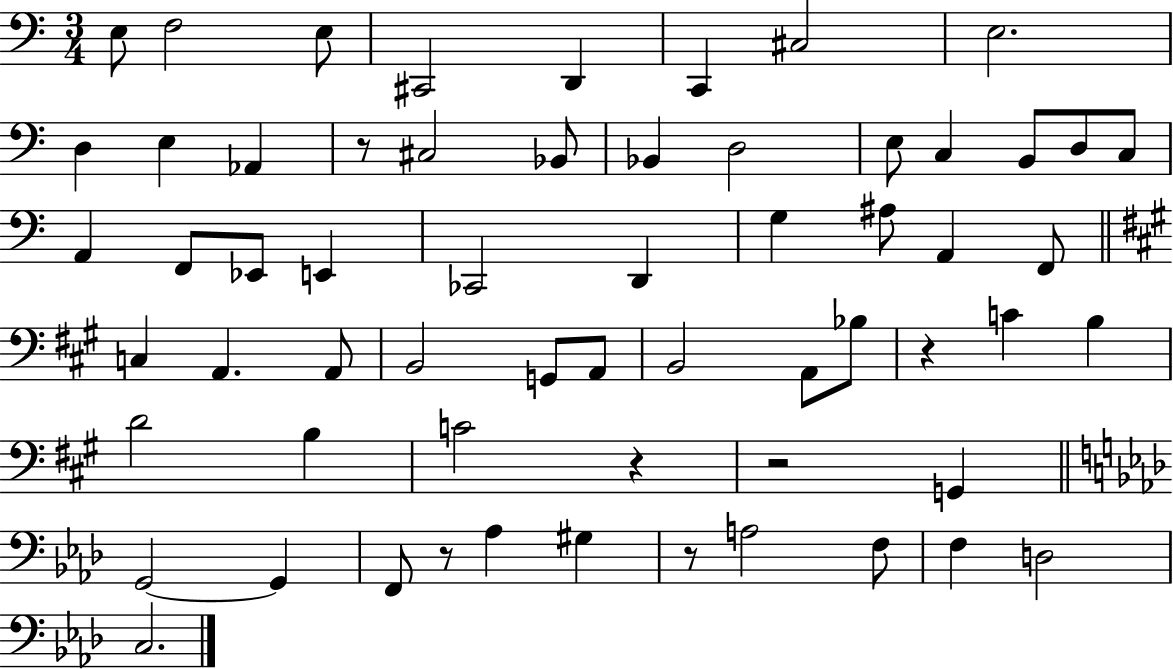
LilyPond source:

{
  \clef bass
  \numericTimeSignature
  \time 3/4
  \key c \major
  e8 f2 e8 | cis,2 d,4 | c,4 cis2 | e2. | \break d4 e4 aes,4 | r8 cis2 bes,8 | bes,4 d2 | e8 c4 b,8 d8 c8 | \break a,4 f,8 ees,8 e,4 | ces,2 d,4 | g4 ais8 a,4 f,8 | \bar "||" \break \key a \major c4 a,4. a,8 | b,2 g,8 a,8 | b,2 a,8 bes8 | r4 c'4 b4 | \break d'2 b4 | c'2 r4 | r2 g,4 | \bar "||" \break \key aes \major g,2~ g,4 | f,8 r8 aes4 gis4 | r8 a2 f8 | f4 d2 | \break c2. | \bar "|."
}